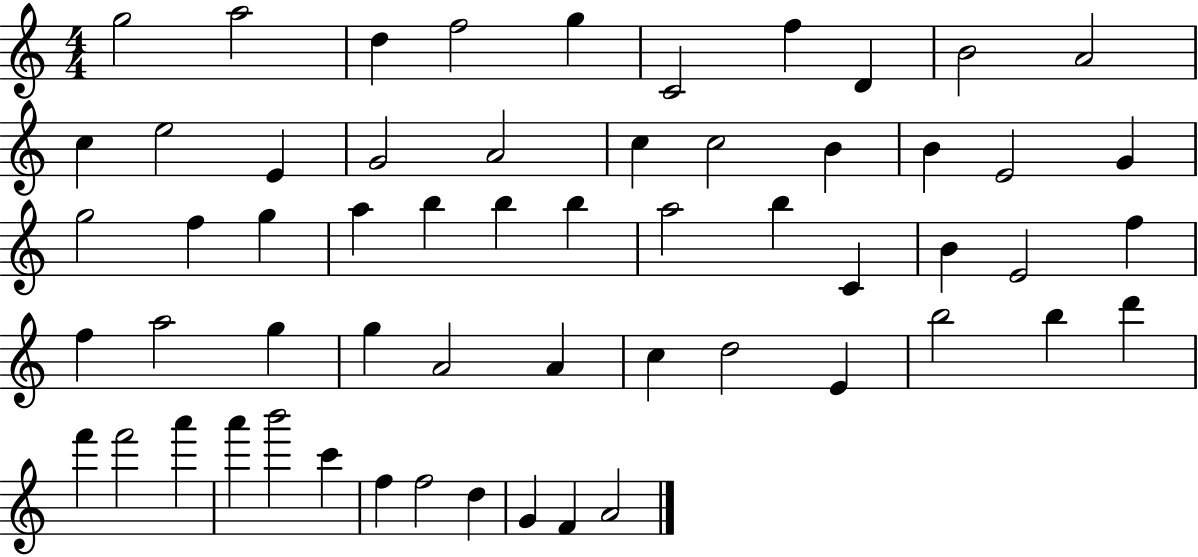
G5/h A5/h D5/q F5/h G5/q C4/h F5/q D4/q B4/h A4/h C5/q E5/h E4/q G4/h A4/h C5/q C5/h B4/q B4/q E4/h G4/q G5/h F5/q G5/q A5/q B5/q B5/q B5/q A5/h B5/q C4/q B4/q E4/h F5/q F5/q A5/h G5/q G5/q A4/h A4/q C5/q D5/h E4/q B5/h B5/q D6/q F6/q F6/h A6/q A6/q B6/h C6/q F5/q F5/h D5/q G4/q F4/q A4/h